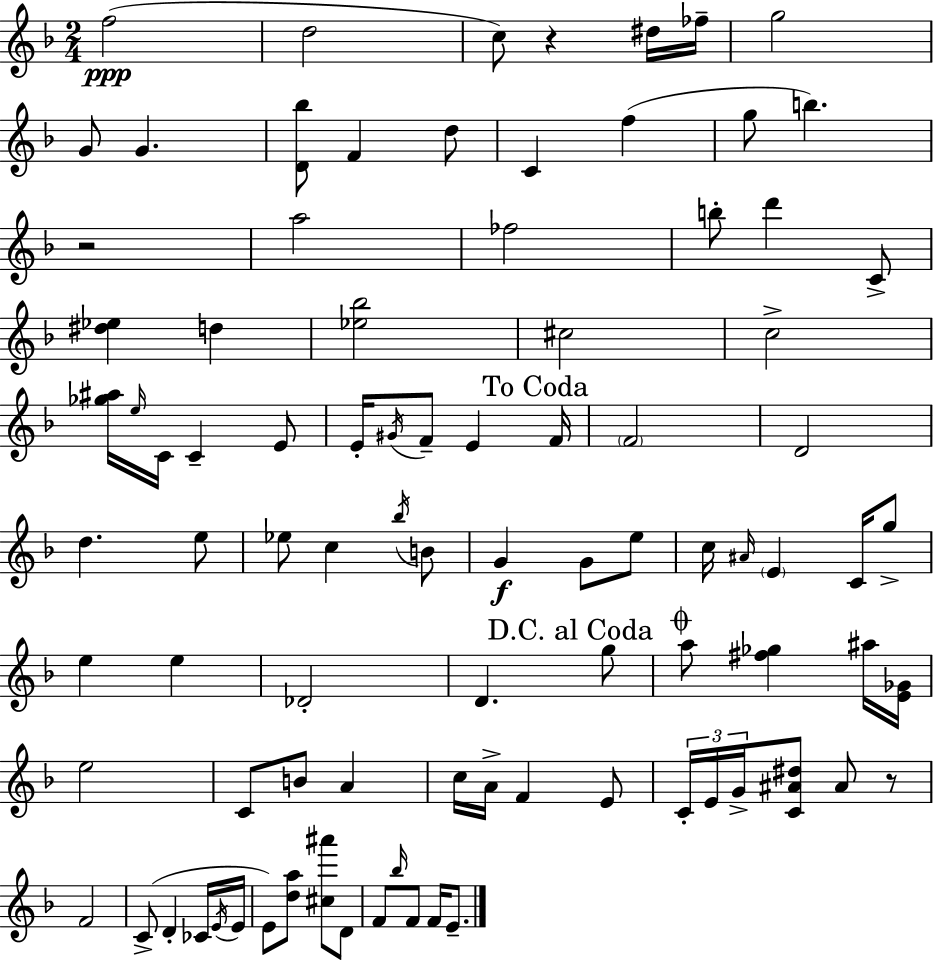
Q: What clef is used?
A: treble